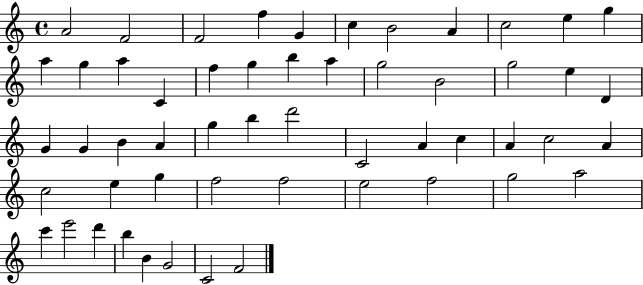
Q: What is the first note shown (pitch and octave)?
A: A4